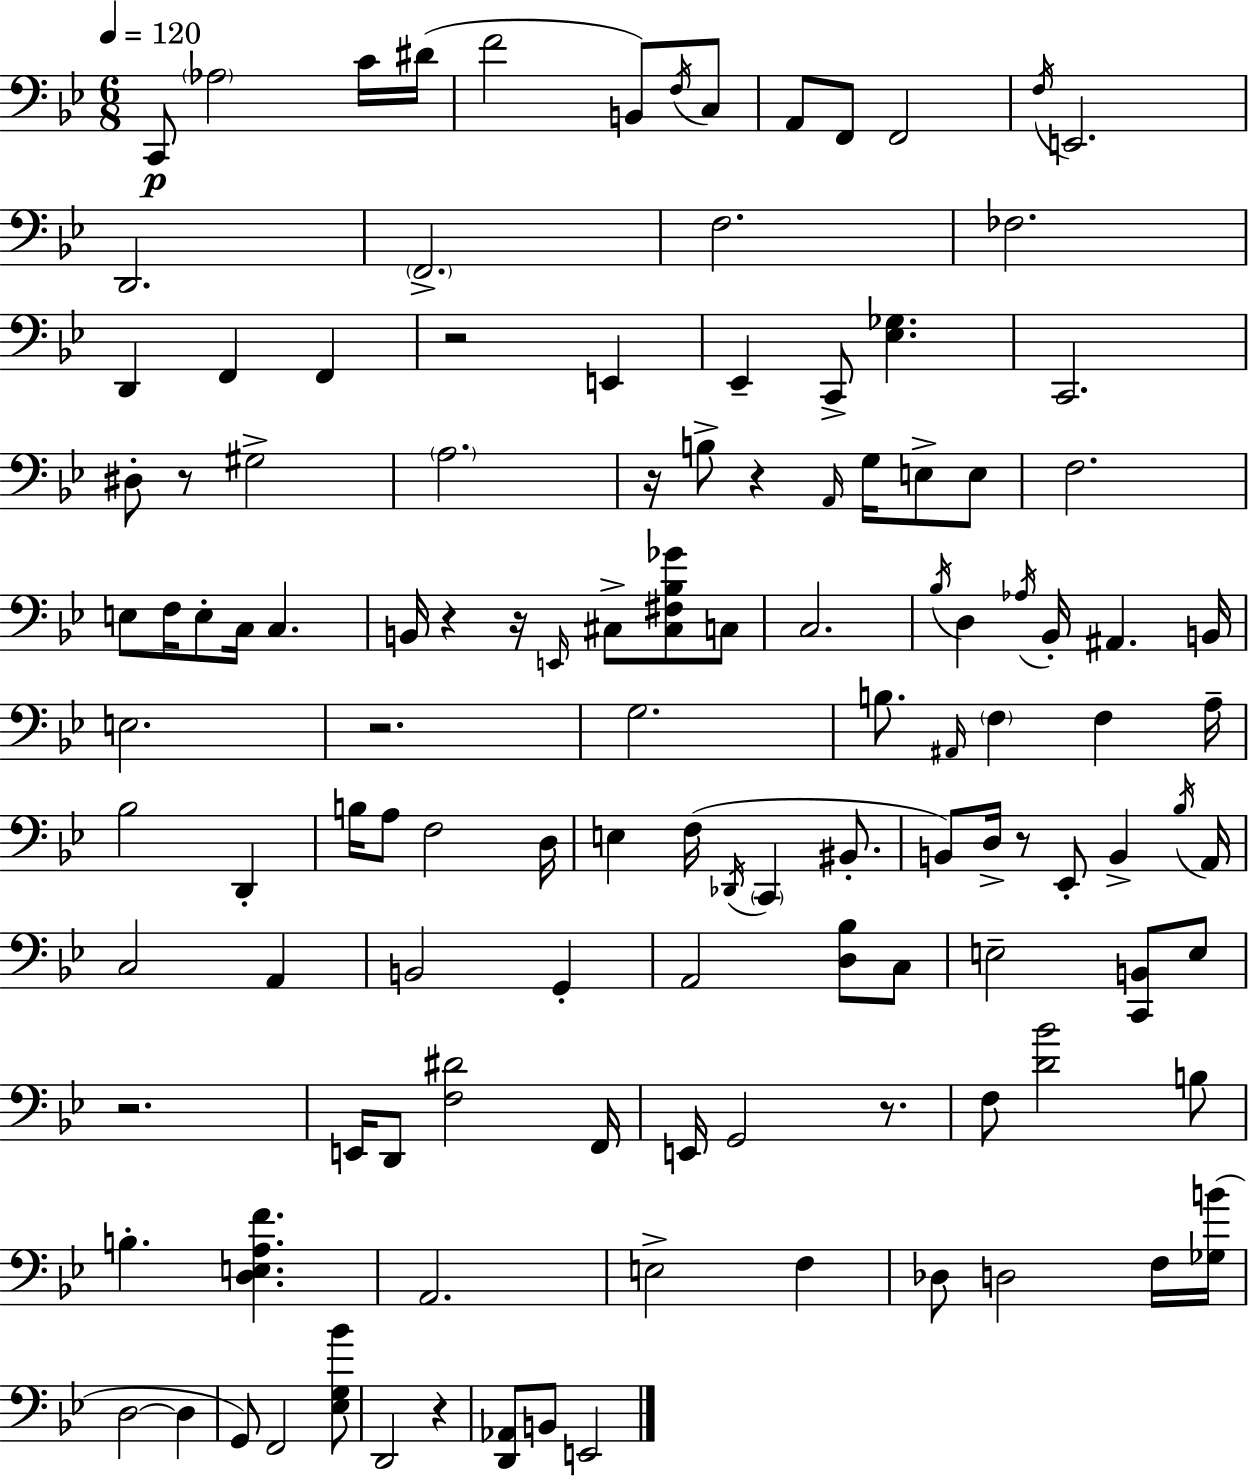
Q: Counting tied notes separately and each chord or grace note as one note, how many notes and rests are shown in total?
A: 123